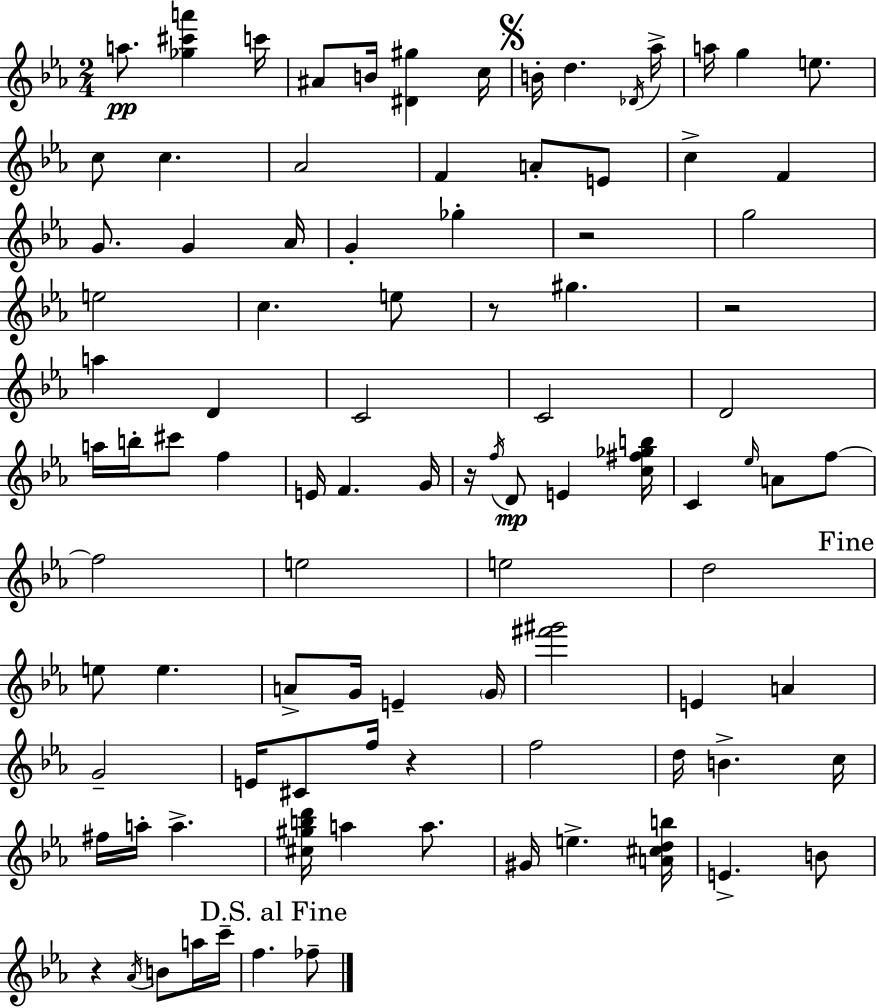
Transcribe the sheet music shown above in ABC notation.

X:1
T:
M:2/4
L:1/8
K:Cm
!pp!=a3/2 [_g^c'=a']2 =c'/2 | ^A =B/2 [^D^g]2 c/2 !segno!| .=B/2 d3 {/_D/2} !accent!a/2 | =a/2 g2 =e3/2 |
c c3 | A4 | F2 .=A =E | !accent!c2 F2 |
G3/2 G2 A/2 | .G2 ._g2 | z4 | g4 |
=e4 | c3 =e | z ^g3 | z4 |
=a2 D2 | C4 | C4 | D4 |
=a/2 .=b/2 ^c' f2 | =E/2 F3 G/2 | z/2 {/f/2} !mp!D =E2 [c^f_g=b]/2 | C2 {e/2} =A f- |
f4 | =e4 | =e4 | d4 "^Fine"|
=e =e3 | !accent!=A G/2 !tenuto!=E2 G/2 | [^f'^g']4 | =E2 =A2 |
!tenuto!G4 | =E/2 ^C f/2 z2 | f4 | d/2 !accent!=B3 c/2 |
^f/2 .=a/2 !accent!=a3 | [^c^g=bd']/2 =a2 =a3/2 | ^G/2 !accent!=e3 [=A^cd=b]/2 | !accent!=E3 =B |
z2 {/A/2} =B =a/2 !tenuto!c'/2 | f3 !tenuto!_f "^D.S. al Fine"|]